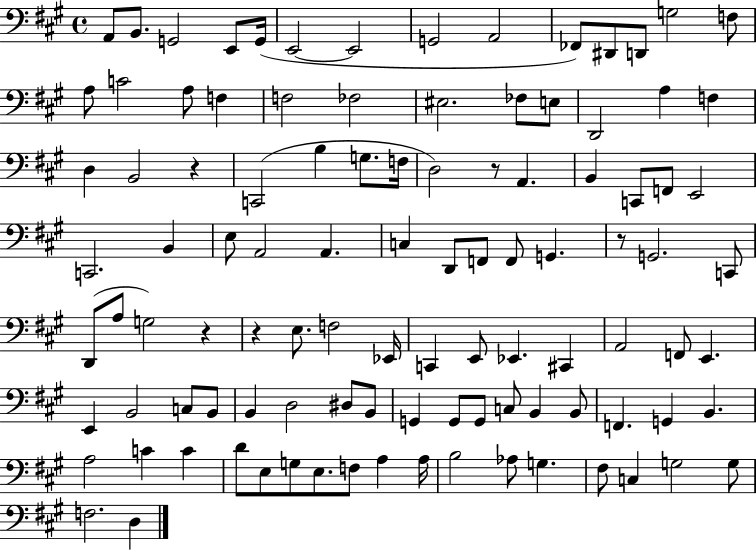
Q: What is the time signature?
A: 4/4